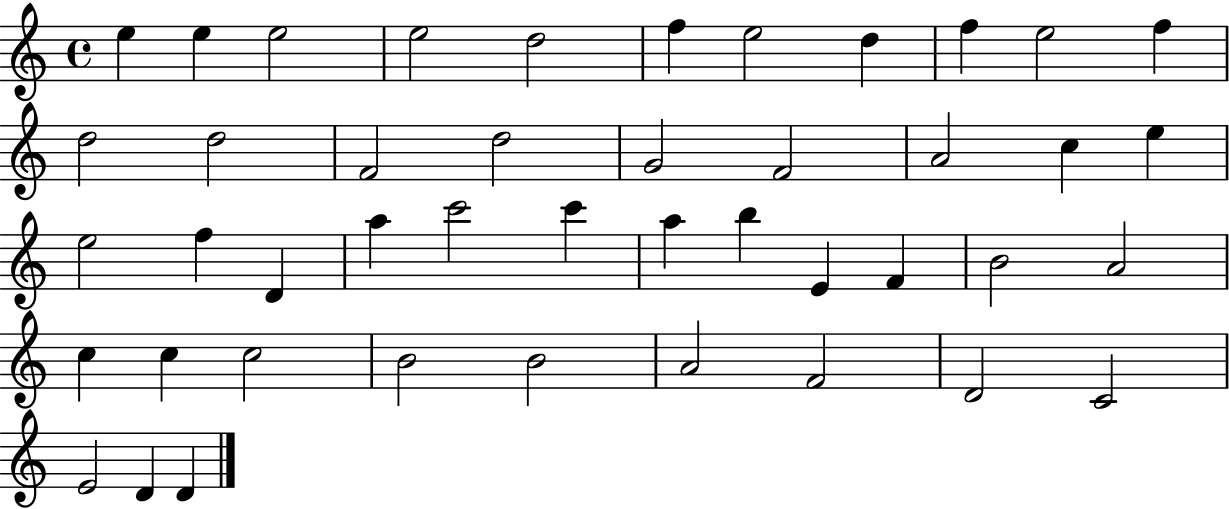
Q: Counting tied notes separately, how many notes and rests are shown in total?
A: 44